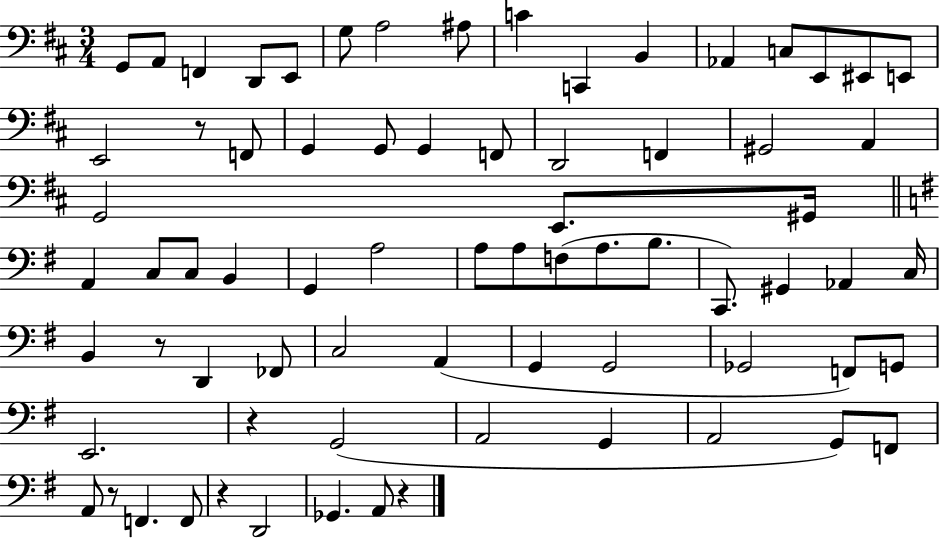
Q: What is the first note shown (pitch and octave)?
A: G2